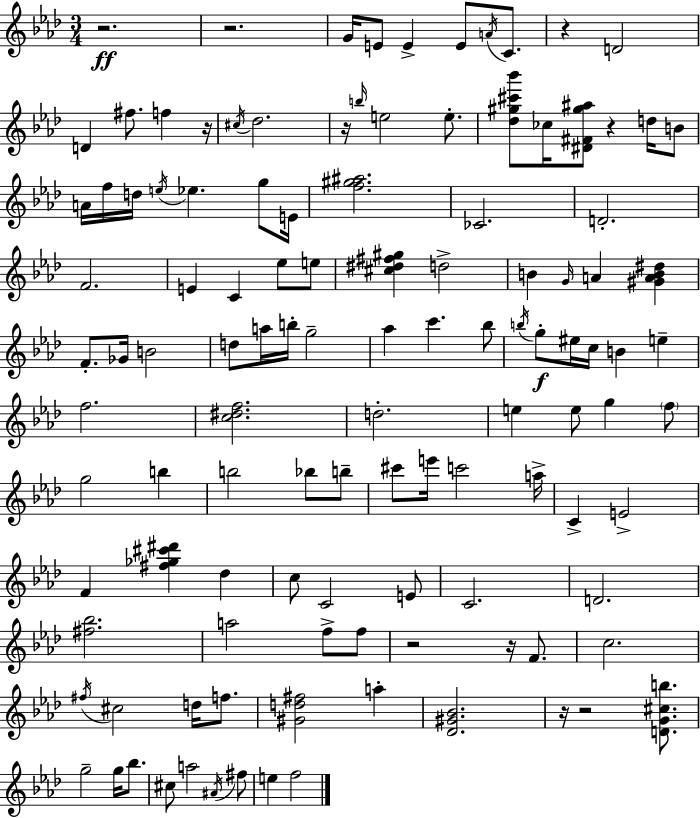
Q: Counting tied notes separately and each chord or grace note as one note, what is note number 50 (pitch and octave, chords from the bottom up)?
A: C6